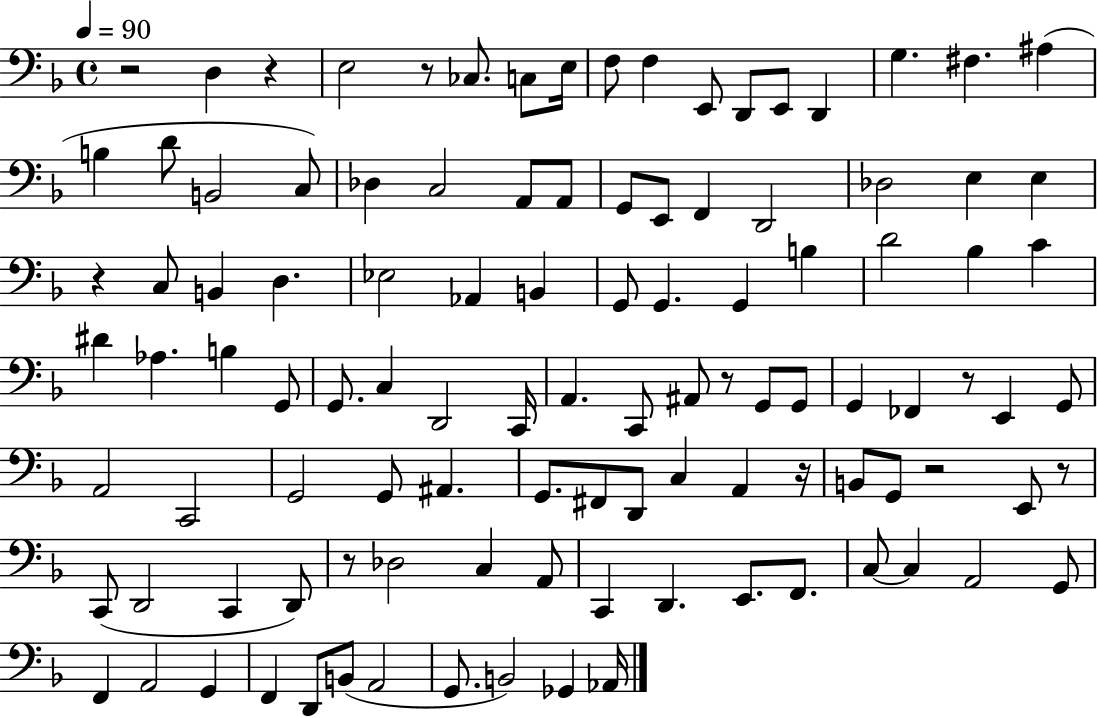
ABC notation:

X:1
T:
M:C
L:1/8
Q:1/4=90
K:F clef=bass
z4 D,2 z2 | E,4 z _C,3/2 =C, E,/2 | F, F,2 E,, D,, E,, D,,2 | G,3 ^F,3 (^A,2 |
=B,2 D =B,,4 C,) | _D,2 C,4 A,, A,, | G,, E,, F,,2 D,,4 | _D,4 E,2 E,2 |
z2 C, =B,,2 D,3 | _E,4 _A,,2 =B,,2 | G,, G,,3 G,,2 =B,2 | D4 B,2 C2 |
^D2 _A,3 =B,2 G,, | G,,3/2 C,2 D,,4 C,,/2 | A,,3 C,, ^A,, z G,, G,, | G,,2 _F,,2 z E,,2 G,, |
A,,4 C,,4 | G,,4 G,, ^A,,3 | G,,3/2 ^F,, D,, C,2 A,,2 z/2 | =B,, G,, z4 E,, z |
(C,, D,,4 C,,2 D,,) | z _D,4 C,2 A,, | C,,2 D,,3 E,,3/2 F,,3/2 | C,- C,2 A,,4 G,, |
F,,2 A,,4 G,,2 | F,,2 D,, (=B,, A,,4 | G,,3/2 =B,,4) _G,,2 _A,,/2 |]